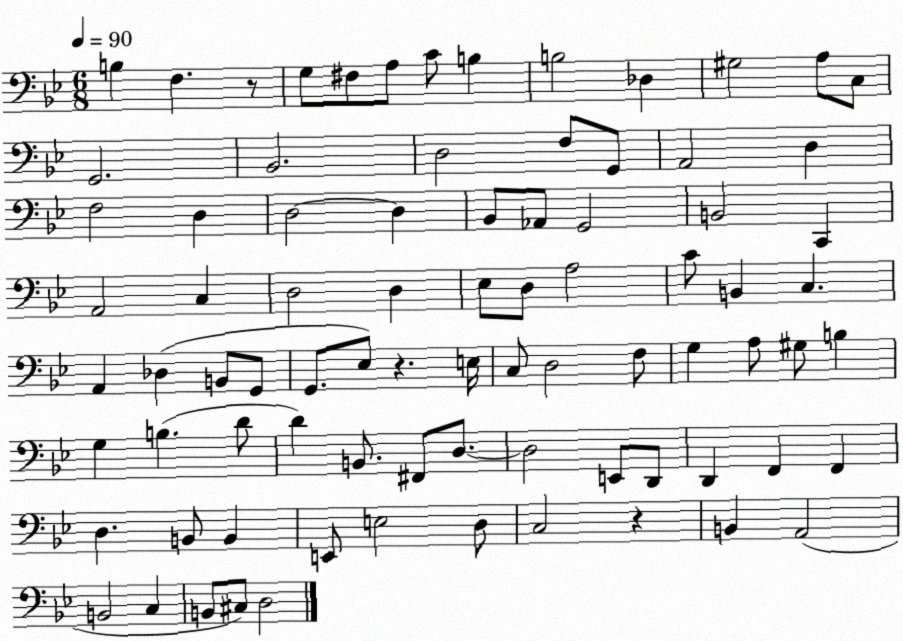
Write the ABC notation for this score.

X:1
T:
M:6/8
L:1/8
Q:1/4=90
K:Bb clef=bass
=B,2 F,3 z | G, ^F, A, C =B,2 | =B,4 _D,2 | ^G,4 A, C, |
G,,6 | B,,6 | D,4 F, G,, | A,,4 D,2 |
F,4 D,2 | D,4- D,2 | B,, _A,, G,,4 | =B,,4 C,,2 |
A,,4 C,2 | D,4 D,2 | E, D, A,4 | C =B,,2 C,3 |
A,,2 (_D,2 =B,, G,, | G,,3/2 E,) z3 =E,/2 | C, D,4 F, | G,2 A, ^G, =B,2 |
G,2 (=B,3 D | D2) =B,,3/2 ^F,, D,3/2- | D,4 =E,, D,, | D,,2 F,,2 F,,2 |
D,3 =B,, =B,,2 | =E,, =E,4 D, | C,4 z2 | =B,,2 (A,,4 |
=B,,4 C,2 | =B,, ^C,) D,4 |]